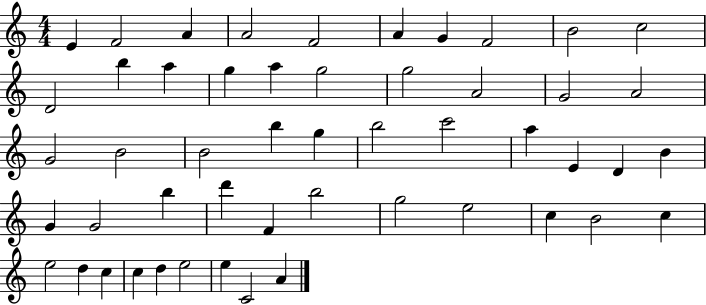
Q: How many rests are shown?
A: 0